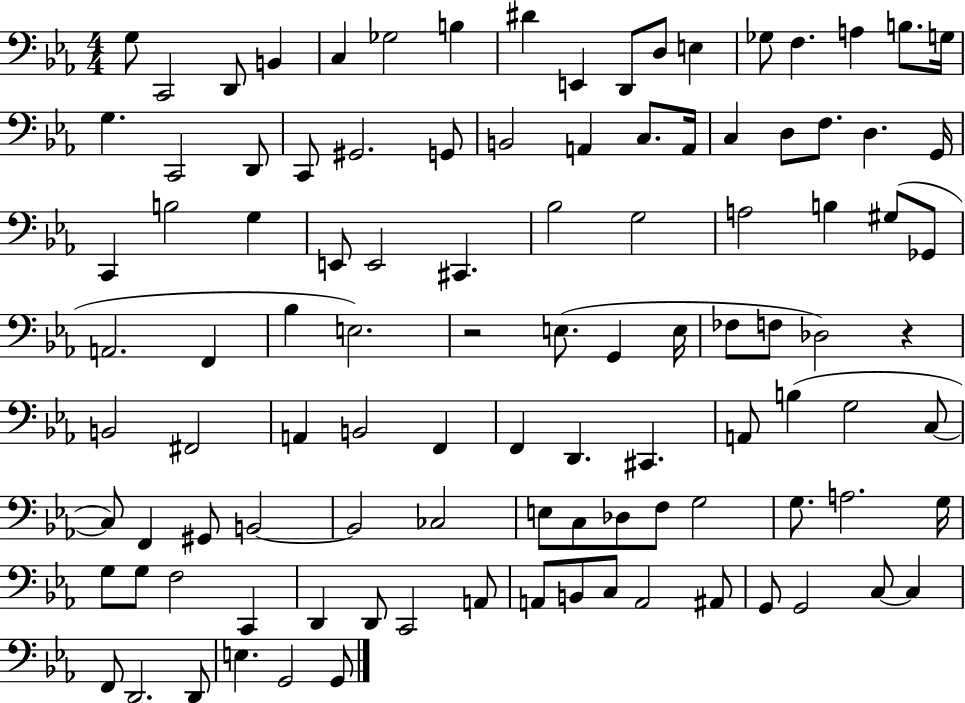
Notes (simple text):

G3/e C2/h D2/e B2/q C3/q Gb3/h B3/q D#4/q E2/q D2/e D3/e E3/q Gb3/e F3/q. A3/q B3/e. G3/s G3/q. C2/h D2/e C2/e G#2/h. G2/e B2/h A2/q C3/e. A2/s C3/q D3/e F3/e. D3/q. G2/s C2/q B3/h G3/q E2/e E2/h C#2/q. Bb3/h G3/h A3/h B3/q G#3/e Gb2/e A2/h. F2/q Bb3/q E3/h. R/h E3/e. G2/q E3/s Fb3/e F3/e Db3/h R/q B2/h F#2/h A2/q B2/h F2/q F2/q D2/q. C#2/q. A2/e B3/q G3/h C3/e C3/e F2/q G#2/e B2/h B2/h Cb3/h E3/e C3/e Db3/e F3/e G3/h G3/e. A3/h. G3/s G3/e G3/e F3/h C2/q D2/q D2/e C2/h A2/e A2/e B2/e C3/e A2/h A#2/e G2/e G2/h C3/e C3/q F2/e D2/h. D2/e E3/q. G2/h G2/e